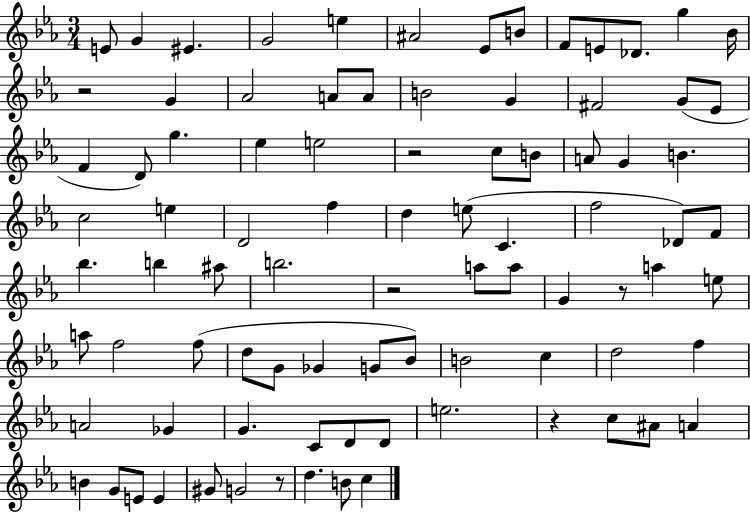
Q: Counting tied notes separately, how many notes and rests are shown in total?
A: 88